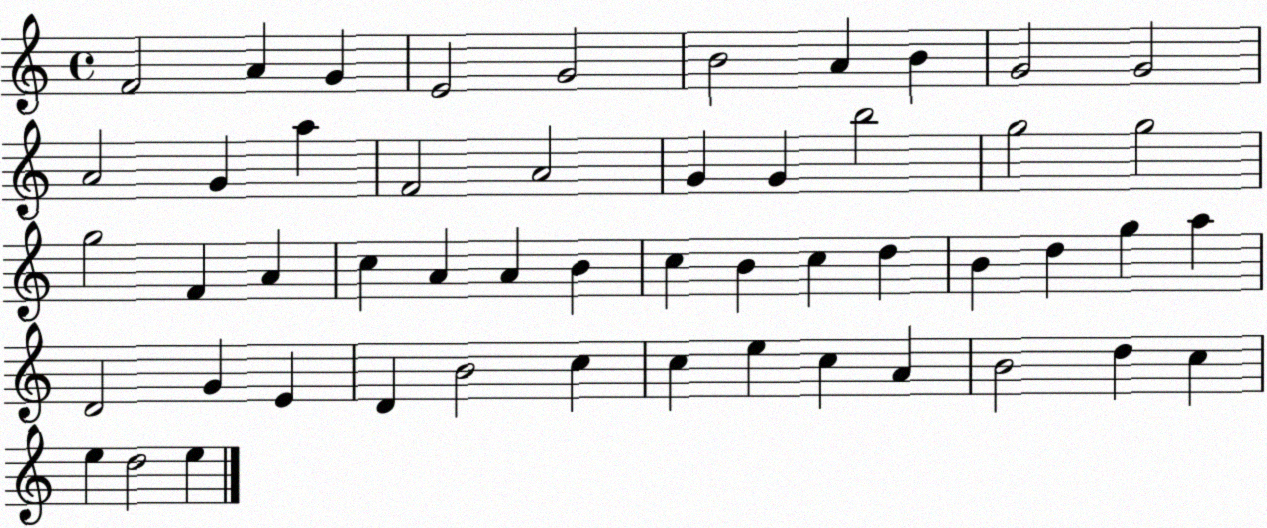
X:1
T:
M:C
L:1/8
K:C
F4 A2 G2 | E4 G4 | B4 A2 B2 | G4 G4 |
A4 G2 a2 | F4 A4 | G2 G2 b4 | g4 g4 |
g4 F2 A2 | c2 A2 A2 B2 | c2 B2 c2 d2 | B2 d2 g2 a2 |
D4 G2 E2 | D2 B4 c2 | c2 e2 c2 A2 | B4 d2 c2 |
e2 d4 e2 |]